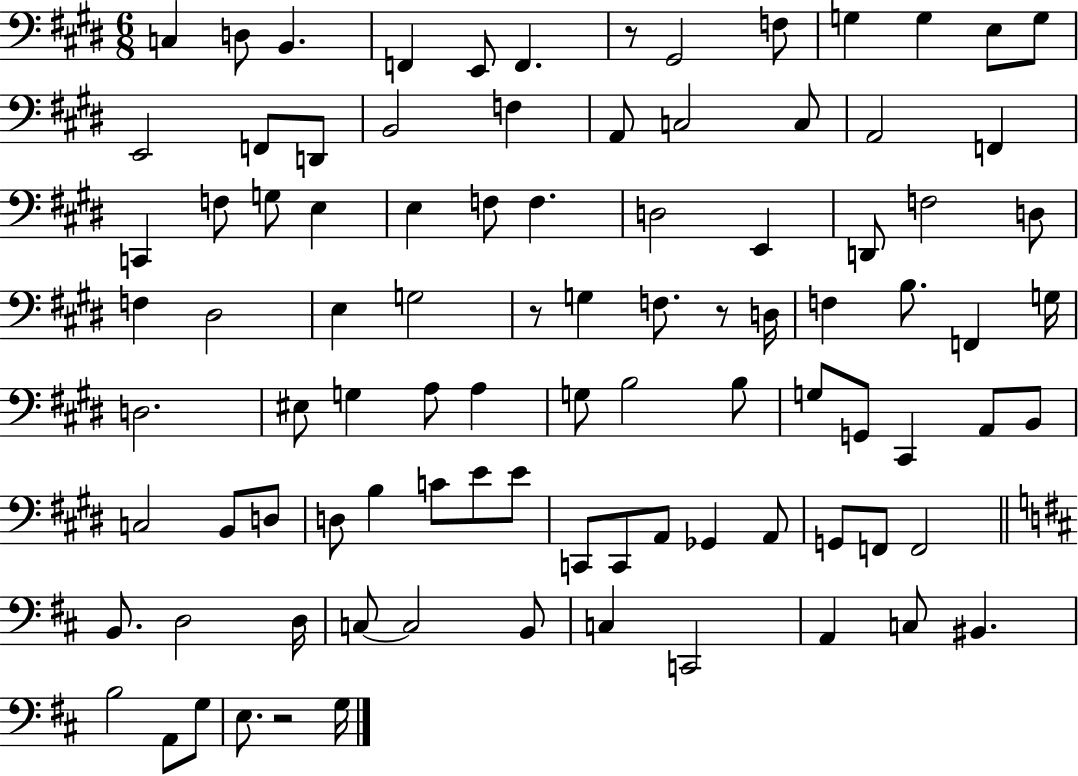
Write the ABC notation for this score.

X:1
T:
M:6/8
L:1/8
K:E clef=bass
=C,2 =D, B,,3 | =F,,2 E,, =F,,3 | z G,,4 =F, | =G,2 =G,2 E, =G, |
E,,4 =F,, =D,, | B,,4 =F,2 | A,, =C,4 =C, | A,,4 =F,,2 |
=C,,2 =F, =G, E,2 | E,2 =F, =F,3 | =D,4 E,,2 | =D,, =F,4 =D, |
=F,2 D,4 | E,2 =G,4 | z =G,2 =F,3/2 z =D,/2 | =F,2 B,3/2 =F,,2 =G,/2 |
=D,6 | ^E, =G,2 A, A,2 | =G, B,4 B, | =G, =G,, C,,2 A,, B,, |
=C,4 B,, =D, | =D, B,2 =C E E | =C,, =C,, A,, _G,,2 A,, | =G,, =F,, =F,,4 ||
K:D clef=bass
B,,3/2 D,4 D,/2 | =C,- =C,4 B,, | =C,2 =C,,4 | A,,2 =C, ^B,,3 |
B,4 A,, G, | E,3/2 z4 G,/2 |]